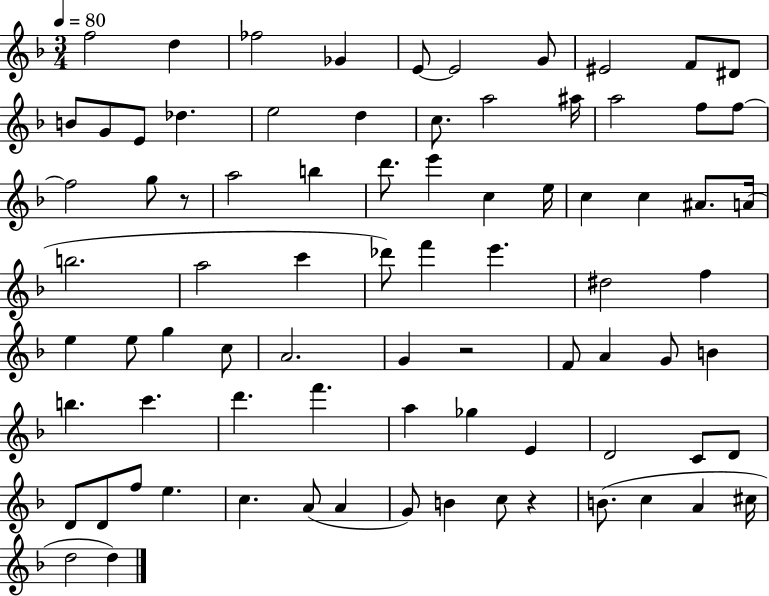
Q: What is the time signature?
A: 3/4